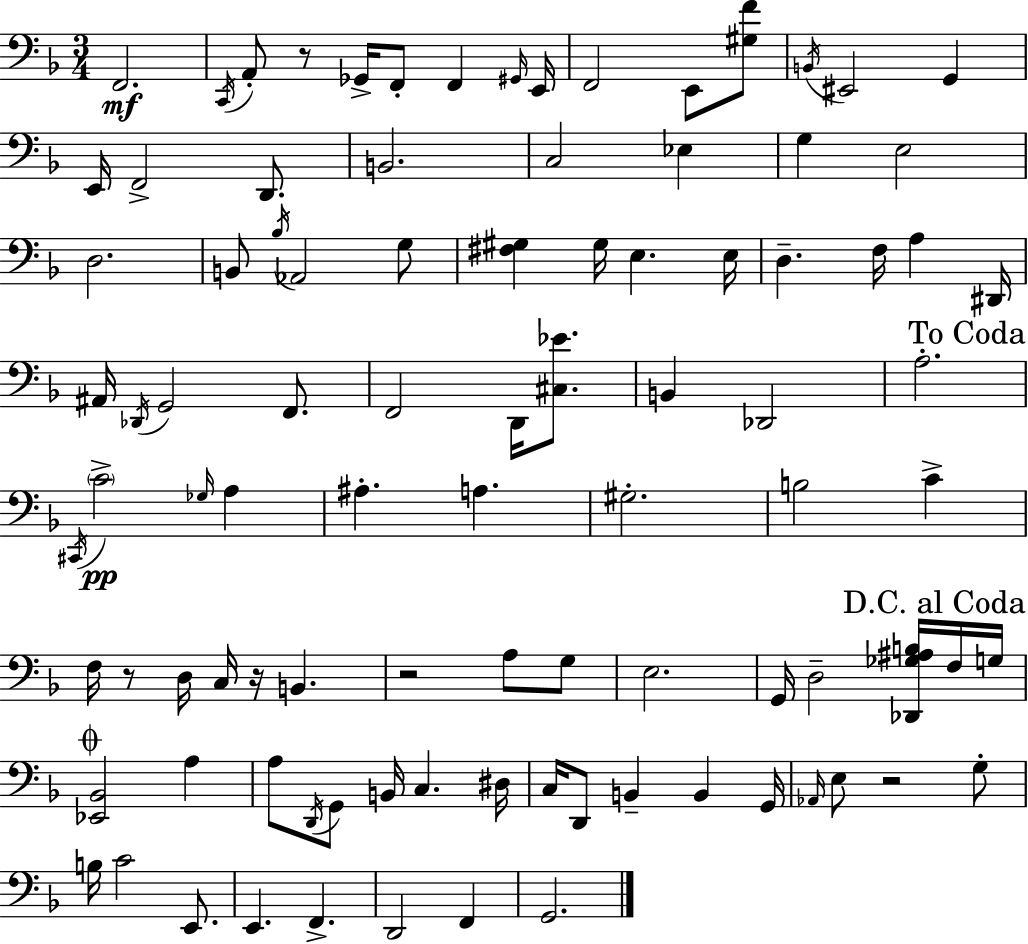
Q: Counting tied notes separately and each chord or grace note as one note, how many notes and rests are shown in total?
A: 95